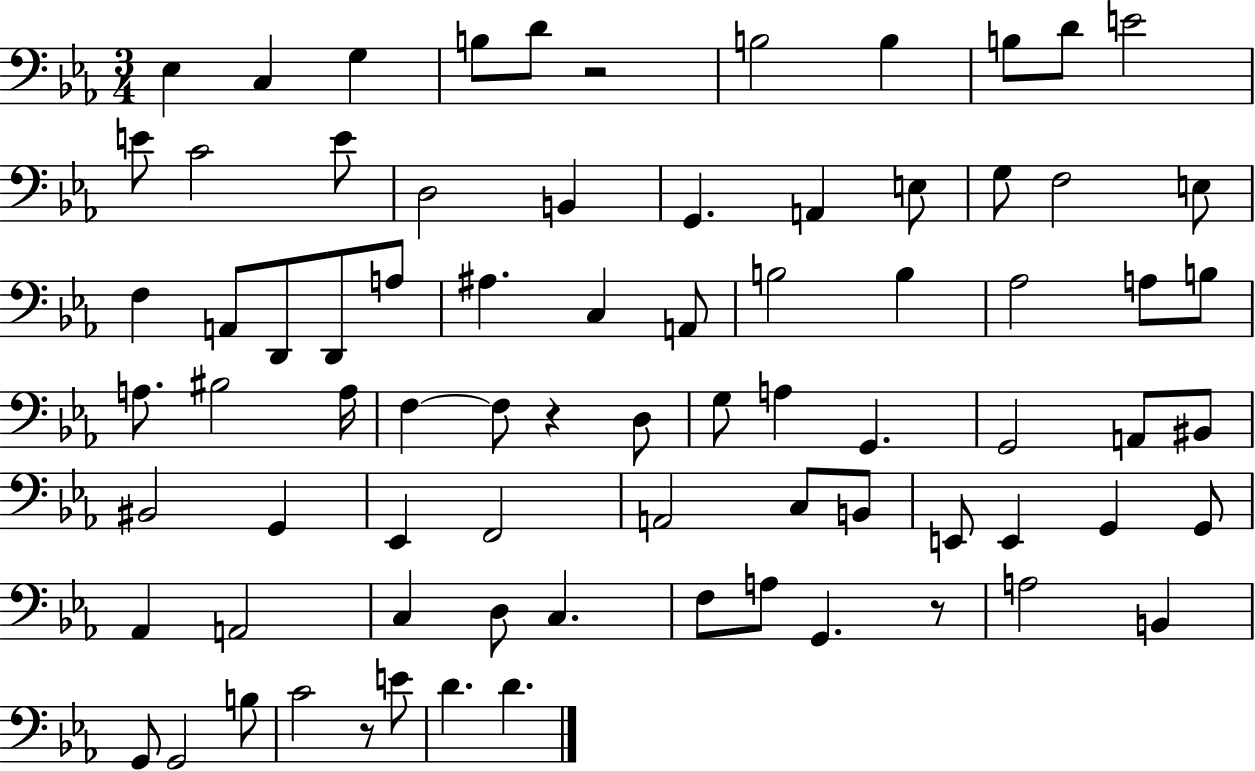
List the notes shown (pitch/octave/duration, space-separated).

Eb3/q C3/q G3/q B3/e D4/e R/h B3/h B3/q B3/e D4/e E4/h E4/e C4/h E4/e D3/h B2/q G2/q. A2/q E3/e G3/e F3/h E3/e F3/q A2/e D2/e D2/e A3/e A#3/q. C3/q A2/e B3/h B3/q Ab3/h A3/e B3/e A3/e. B#3/h A3/s F3/q F3/e R/q D3/e G3/e A3/q G2/q. G2/h A2/e B#2/e B#2/h G2/q Eb2/q F2/h A2/h C3/e B2/e E2/e E2/q G2/q G2/e Ab2/q A2/h C3/q D3/e C3/q. F3/e A3/e G2/q. R/e A3/h B2/q G2/e G2/h B3/e C4/h R/e E4/e D4/q. D4/q.